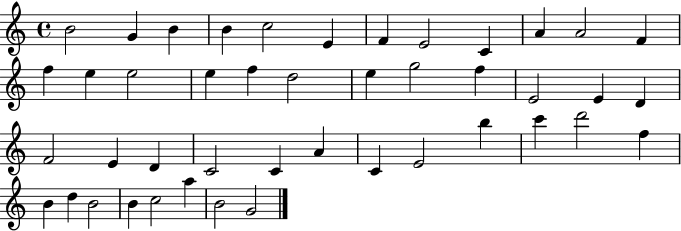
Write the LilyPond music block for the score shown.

{
  \clef treble
  \time 4/4
  \defaultTimeSignature
  \key c \major
  b'2 g'4 b'4 | b'4 c''2 e'4 | f'4 e'2 c'4 | a'4 a'2 f'4 | \break f''4 e''4 e''2 | e''4 f''4 d''2 | e''4 g''2 f''4 | e'2 e'4 d'4 | \break f'2 e'4 d'4 | c'2 c'4 a'4 | c'4 e'2 b''4 | c'''4 d'''2 f''4 | \break b'4 d''4 b'2 | b'4 c''2 a''4 | b'2 g'2 | \bar "|."
}